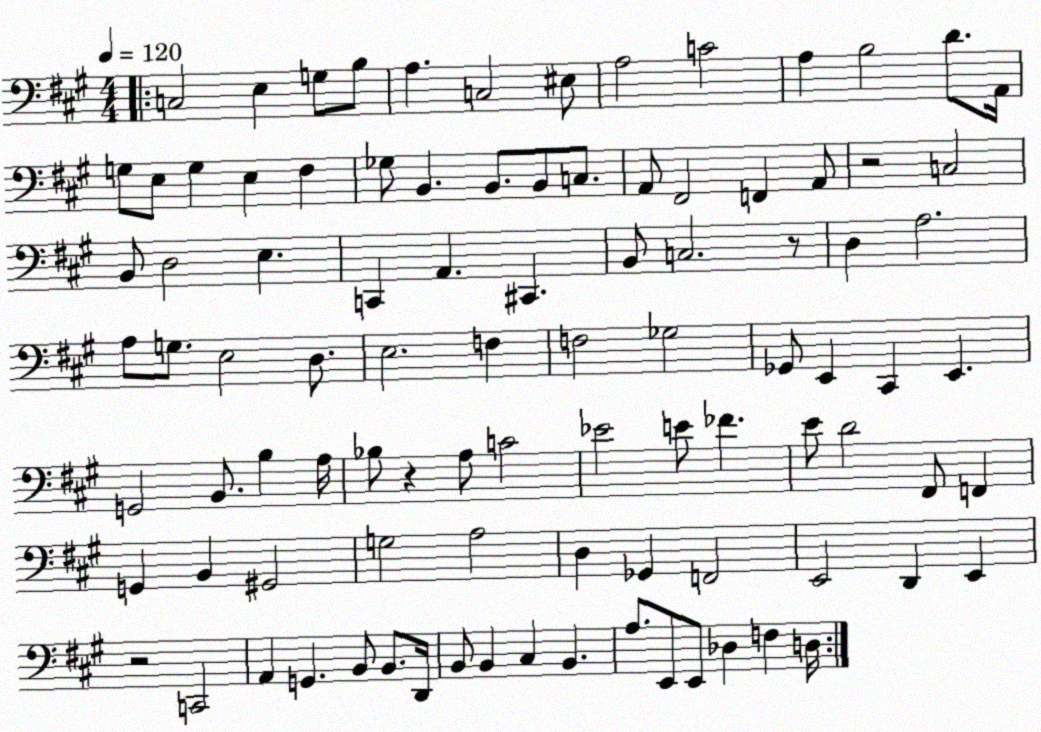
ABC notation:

X:1
T:
M:4/4
L:1/8
Q:1/4=120
K:A clef=bass
|: =C,4 E,2 =G, B, | A,3 =C,4 ^E, | A,4 =C4 | A,2 B,4 D3/2 A,,/2 |
=G, E, =G,2 E,2 F,2 | _G, B,,3 B,,3/2 B,, =C,3/2 | A,, F,,4 =F,,2 A,, | z4 =C,4 |
B,, D,4 E,3 | =C,,2 A,,3 ^C,,3 | B,, =C,6 z | D,2 A,6 |
A, =G,3/2 E,4 D,3/2 | E,6 =F,2 | =F,4 _G,4 | _G,, E,,2 C,,2 E,,3 |
=G,,4 B,,3/2 B,2 A,/2 | _B, z2 A, =C4 | _E4 =E _F3 | E D4 F,, =F,,2 |
=G,,2 B,,2 ^G,,4 | =G,4 A,4 | D,2 _G,,2 =F,,4 | E,,4 D,,2 E,,2 |
z4 =C,,4 | A,,2 =G,,3 B,, B,,3/2 D,,/2 | B,, B,,2 C,2 B,,3 | A,3/2 E,, E,, _D,2 =F,2 =D,/2 :|